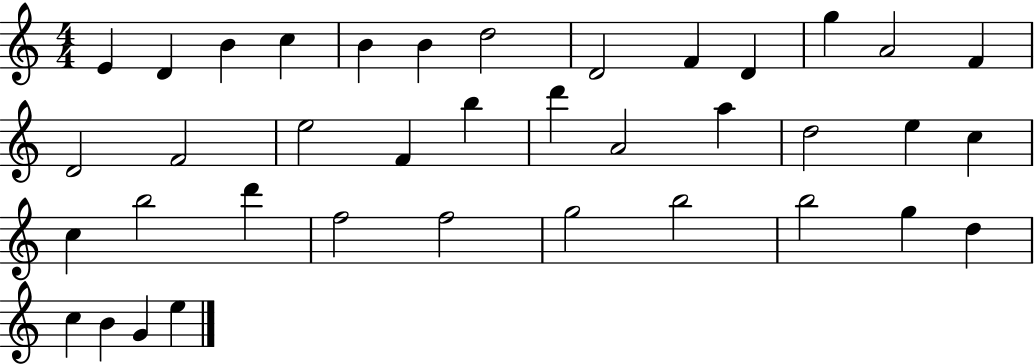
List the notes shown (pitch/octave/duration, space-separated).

E4/q D4/q B4/q C5/q B4/q B4/q D5/h D4/h F4/q D4/q G5/q A4/h F4/q D4/h F4/h E5/h F4/q B5/q D6/q A4/h A5/q D5/h E5/q C5/q C5/q B5/h D6/q F5/h F5/h G5/h B5/h B5/h G5/q D5/q C5/q B4/q G4/q E5/q